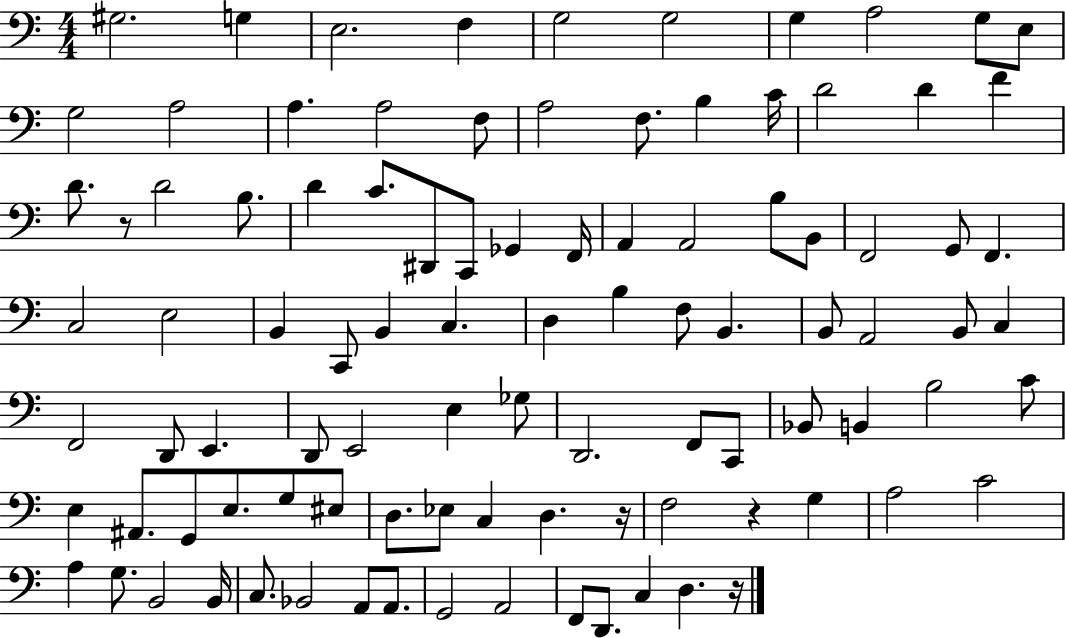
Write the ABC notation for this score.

X:1
T:
M:4/4
L:1/8
K:C clef=bass
^G,6 =G,2 | E,6 F,2 | G,4 G,4 | G,2 A,4 G, E, |
G,4 A,4 | A,3 A,4 F, | A,4 F,3/2 B,2 C/2 | D4 D2 F2 |
D3/2 z D4 B,3/2 | D2 C3/2 ^D,, C,, _G,,2 F,,/2 | A,,2 A,,4 B, B,, | F,,4 G,, F,,3 |
C,4 E,4 | B,,2 C,, B,,2 C,3 | D,2 B,2 F, B,,3 | B,, A,,4 B,, C,2 |
F,,4 D,, E,,3 | D,, E,,4 E,2 _G, | D,,6 F,, C,, | _B,, =B,,2 =B,4 C |
E,2 ^A,,3/2 G,, E,3/2 G, ^E, | D,3/2 _E, C,2 D,3 z/2 | F,4 z2 G,2 | A,4 C4 |
A,2 G,3/2 B,,4 B,,/2 | C,3/2 _B,,4 A,, A,,3/2 | G,,4 A,,4 | F,, D,,3/2 C,2 D,3 z/2 |]